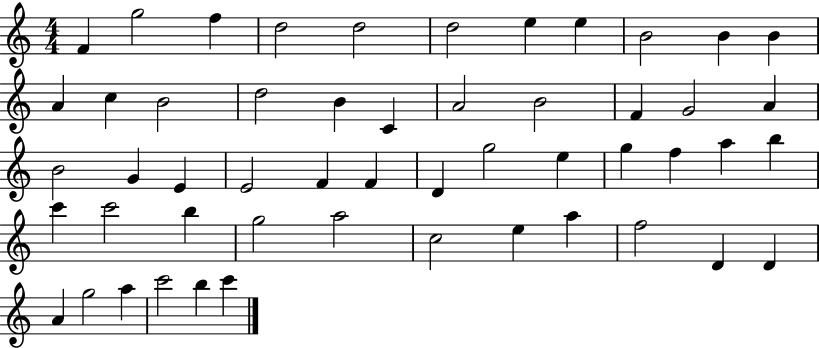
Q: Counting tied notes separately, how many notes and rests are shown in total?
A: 52